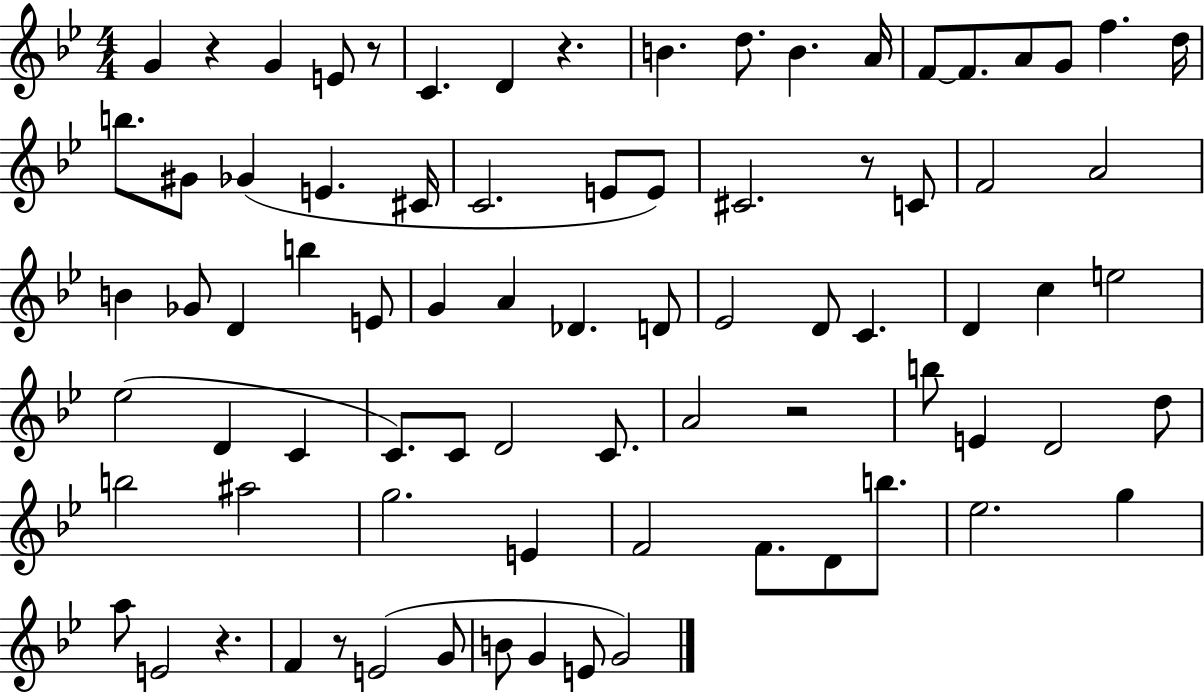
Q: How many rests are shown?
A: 7